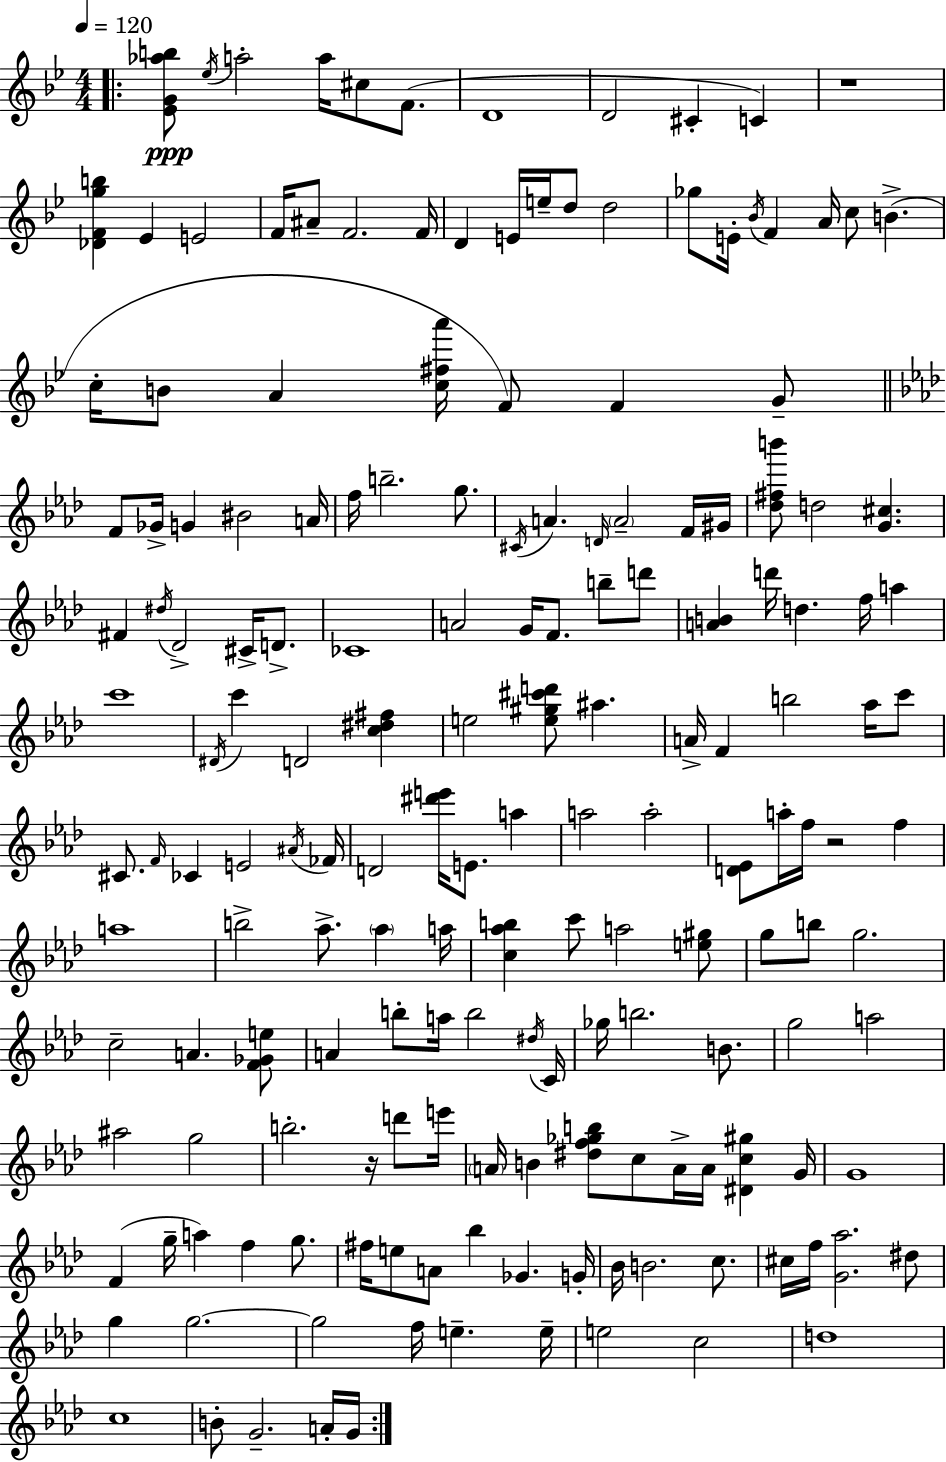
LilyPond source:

{
  \clef treble
  \numericTimeSignature
  \time 4/4
  \key bes \major
  \tempo 4 = 120
  \repeat volta 2 { \bar ".|:" <ees' g' aes'' b''>8\ppp \acciaccatura { ees''16 } a''2-. a''16 cis''8 f'8.( | d'1 | d'2 cis'4-. c'4) | r1 | \break <des' f' g'' b''>4 ees'4 e'2 | f'16 ais'8-- f'2. f'16 | d'4 e'16 e''16-- d''8 d''2 | ges''8 e'16-. \acciaccatura { bes'16 } f'4 a'16 c''8 b'4.->( | \break c''16-. b'8 a'4 <c'' fis'' a'''>16 f'8) f'4 g'8-- | \bar "||" \break \key f \minor f'8 ges'16-> g'4 bis'2 a'16 | f''16 b''2.-- g''8. | \acciaccatura { cis'16 } a'4. \grace { d'16 } \parenthesize a'2-- f'16 gis'16 | <des'' fis'' b'''>8 d''2 <g' cis''>4. | \break fis'4 \acciaccatura { dis''16 } des'2-> cis'16-> d'8.-> | ces'1 | a'2 g'16 f'8. b''8-- d'''8 | <a' b'>4 d'''16 d''4. f''16 a''4 | \break c'''1 | \acciaccatura { dis'16 } c'''4 d'2 <c'' dis'' fis''>4 | e''2 <e'' gis'' cis''' d'''>8 ais''4. | a'16-> f'4 b''2 aes''16 c'''8 | \break cis'8. \grace { f'16 } ces'4 e'2 \acciaccatura { ais'16 } fes'16 | d'2 <dis''' e'''>16 e'8. a''4 | a''2 a''2-. | <d' ees'>8 a''16-. f''16 r2 f''4 | \break a''1 | b''2-> aes''8.-> \parenthesize aes''4 a''16 | <c'' aes'' b''>4 c'''8 a''2 <e'' gis''>8 | g''8 b''8 g''2. | \break c''2-- a'4. <f' ges' e''>8 | a'4 b''8-. a''16 b''2 \acciaccatura { dis''16 } c'16 | ges''16 b''2. b'8. | g''2 a''2 | \break ais''2 g''2 | b''2.-. r16 d'''8 e'''16 | \parenthesize a'16 b'4 <dis'' f'' ges'' b''>8 c''8 a'16-> a'16 <dis' c'' gis''>4 g'16 | g'1 | \break f'4( g''16-- a''4) f''4 g''8. | fis''16 e''8 a'8 bes''4 ges'4. g'16-. | bes'16 b'2. c''8. | cis''16 f''16 <g' aes''>2. dis''8 | \break g''4 g''2.~ | g''2 f''16 e''4.-- e''16-- | e''2 c''2 | d''1 | \break c''1 | b'8-. g'2.-- a'16-. g'16 | }
}